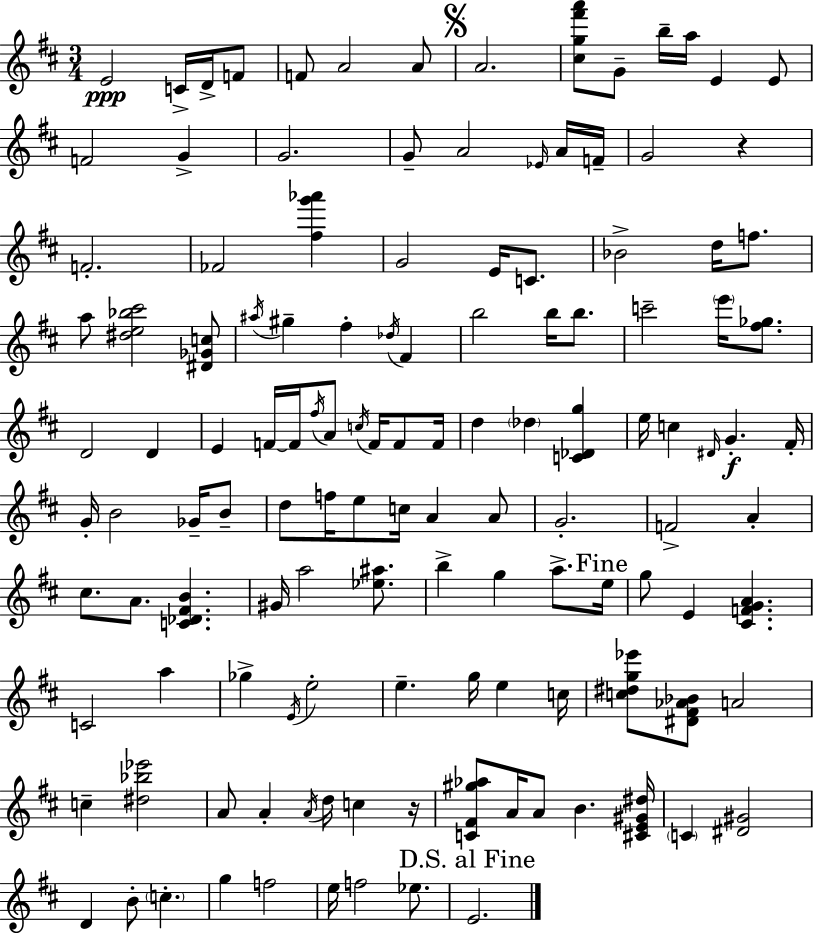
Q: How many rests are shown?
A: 2